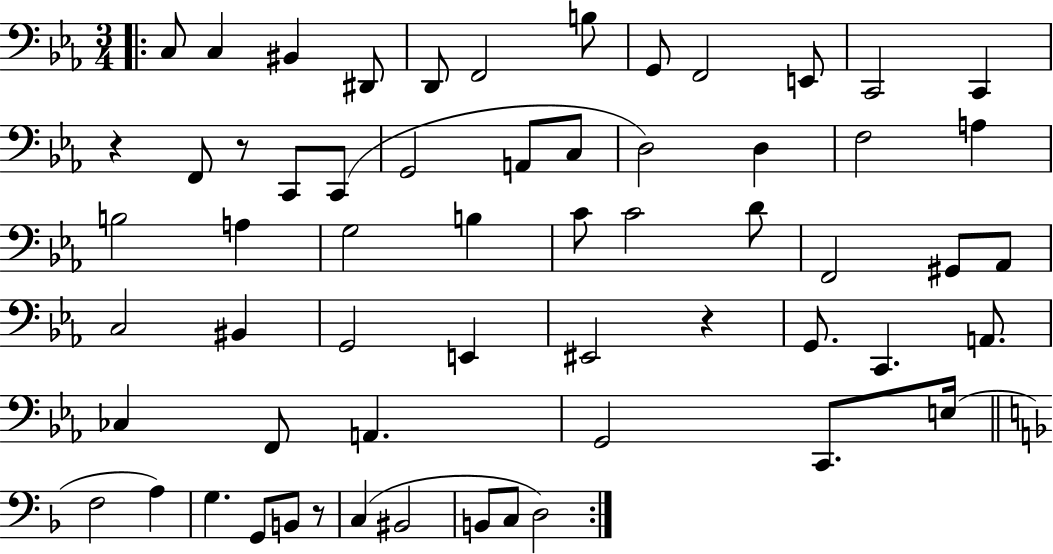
C3/e C3/q B#2/q D#2/e D2/e F2/h B3/e G2/e F2/h E2/e C2/h C2/q R/q F2/e R/e C2/e C2/e G2/h A2/e C3/e D3/h D3/q F3/h A3/q B3/h A3/q G3/h B3/q C4/e C4/h D4/e F2/h G#2/e Ab2/e C3/h B#2/q G2/h E2/q E#2/h R/q G2/e. C2/q. A2/e. Cb3/q F2/e A2/q. G2/h C2/e. E3/s F3/h A3/q G3/q. G2/e B2/e R/e C3/q B#2/h B2/e C3/e D3/h